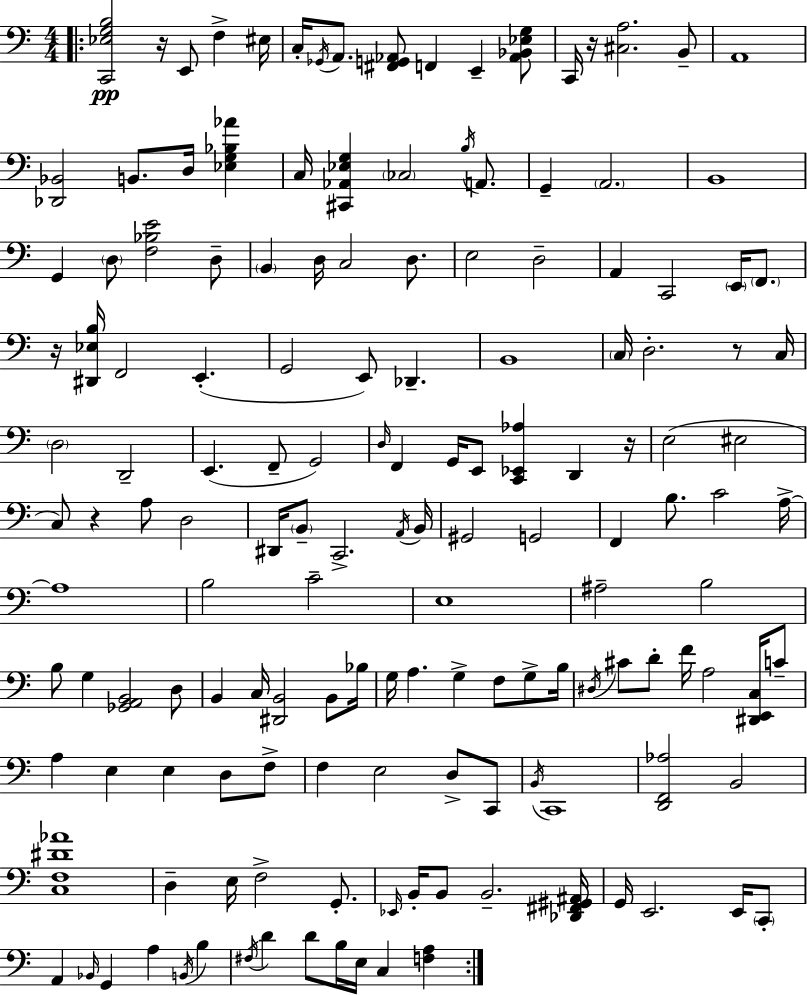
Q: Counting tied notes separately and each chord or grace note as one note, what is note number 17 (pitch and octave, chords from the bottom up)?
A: B2